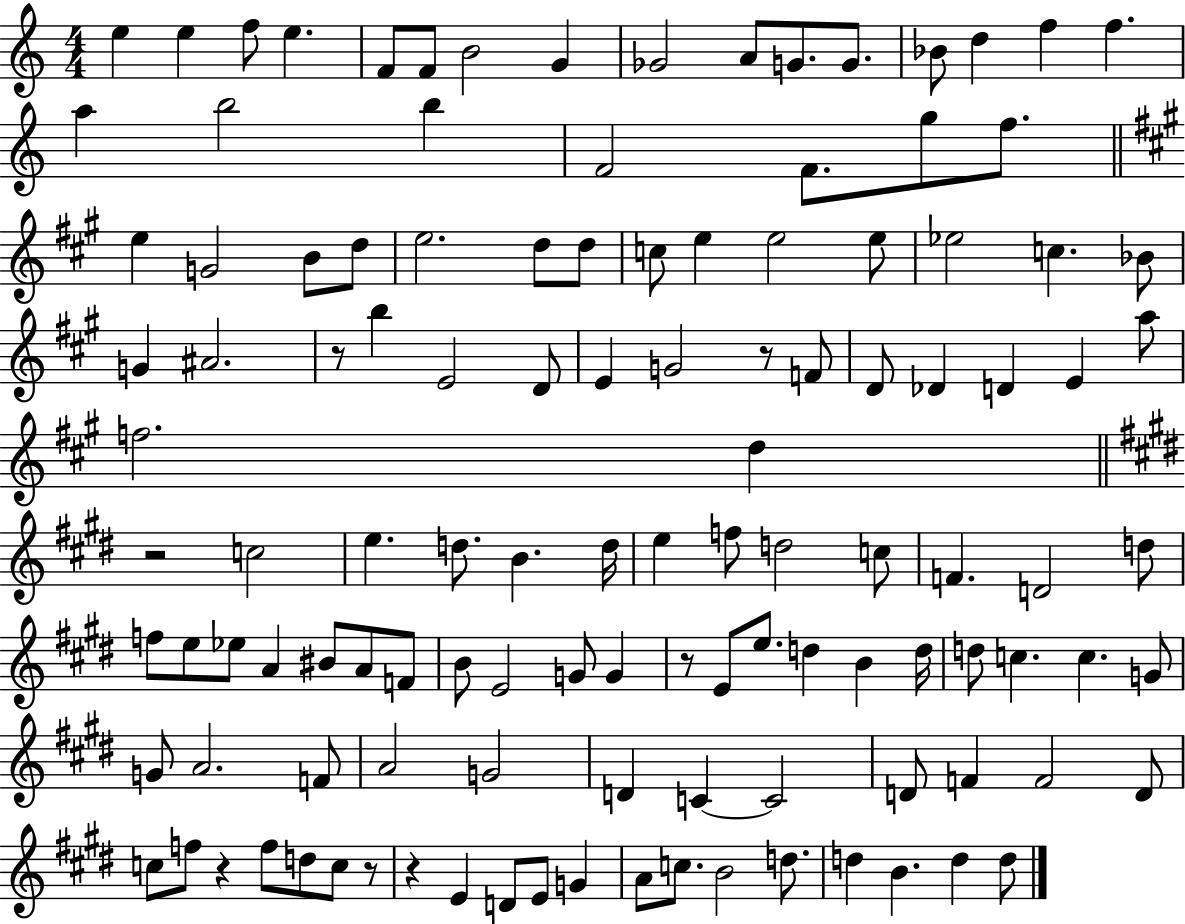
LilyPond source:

{
  \clef treble
  \numericTimeSignature
  \time 4/4
  \key c \major
  e''4 e''4 f''8 e''4. | f'8 f'8 b'2 g'4 | ges'2 a'8 g'8. g'8. | bes'8 d''4 f''4 f''4. | \break a''4 b''2 b''4 | f'2 f'8. g''8 f''8. | \bar "||" \break \key a \major e''4 g'2 b'8 d''8 | e''2. d''8 d''8 | c''8 e''4 e''2 e''8 | ees''2 c''4. bes'8 | \break g'4 ais'2. | r8 b''4 e'2 d'8 | e'4 g'2 r8 f'8 | d'8 des'4 d'4 e'4 a''8 | \break f''2. d''4 | \bar "||" \break \key e \major r2 c''2 | e''4. d''8. b'4. d''16 | e''4 f''8 d''2 c''8 | f'4. d'2 d''8 | \break f''8 e''8 ees''8 a'4 bis'8 a'8 f'8 | b'8 e'2 g'8 g'4 | r8 e'8 e''8. d''4 b'4 d''16 | d''8 c''4. c''4. g'8 | \break g'8 a'2. f'8 | a'2 g'2 | d'4 c'4~ c'2 | d'8 f'4 f'2 d'8 | \break c''8 f''8 r4 f''8 d''8 c''8 r8 | r4 e'4 d'8 e'8 g'4 | a'8 c''8. b'2 d''8. | d''4 b'4. d''4 d''8 | \break \bar "|."
}